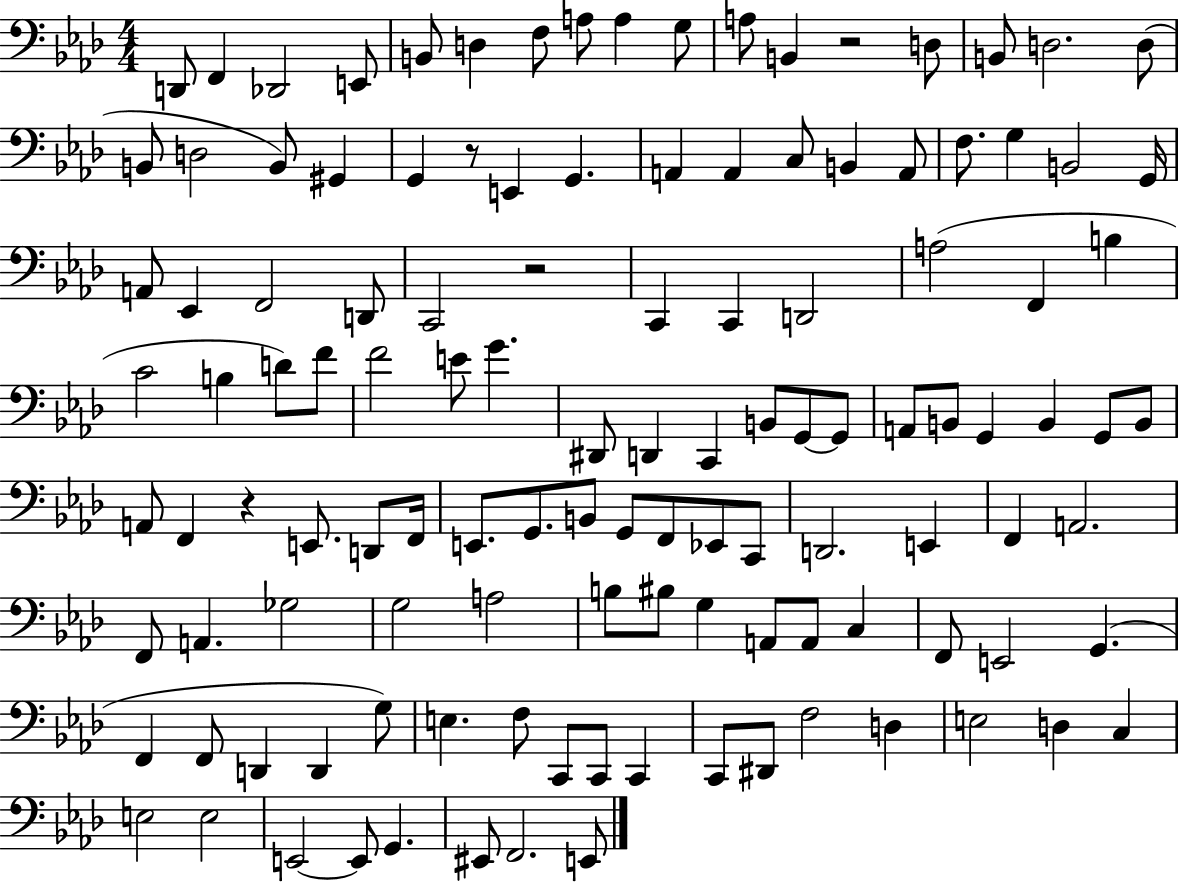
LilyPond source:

{
  \clef bass
  \numericTimeSignature
  \time 4/4
  \key aes \major
  d,8 f,4 des,2 e,8 | b,8 d4 f8 a8 a4 g8 | a8 b,4 r2 d8 | b,8 d2. d8( | \break b,8 d2 b,8) gis,4 | g,4 r8 e,4 g,4. | a,4 a,4 c8 b,4 a,8 | f8. g4 b,2 g,16 | \break a,8 ees,4 f,2 d,8 | c,2 r2 | c,4 c,4 d,2 | a2( f,4 b4 | \break c'2 b4 d'8) f'8 | f'2 e'8 g'4. | dis,8 d,4 c,4 b,8 g,8~ g,8 | a,8 b,8 g,4 b,4 g,8 b,8 | \break a,8 f,4 r4 e,8. d,8 f,16 | e,8. g,8. b,8 g,8 f,8 ees,8 c,8 | d,2. e,4 | f,4 a,2. | \break f,8 a,4. ges2 | g2 a2 | b8 bis8 g4 a,8 a,8 c4 | f,8 e,2 g,4.( | \break f,4 f,8 d,4 d,4 g8) | e4. f8 c,8 c,8 c,4 | c,8 dis,8 f2 d4 | e2 d4 c4 | \break e2 e2 | e,2~ e,8 g,4. | eis,8 f,2. e,8 | \bar "|."
}